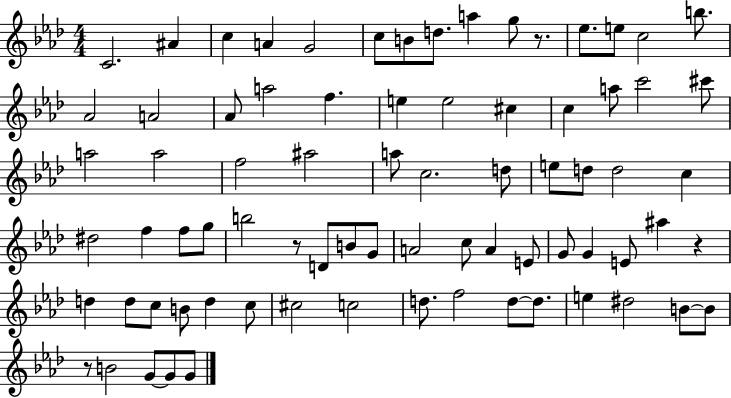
C4/h. A#4/q C5/q A4/q G4/h C5/e B4/e D5/e. A5/q G5/e R/e. Eb5/e. E5/e C5/h B5/e. Ab4/h A4/h Ab4/e A5/h F5/q. E5/q E5/h C#5/q C5/q A5/e C6/h C#6/e A5/h A5/h F5/h A#5/h A5/e C5/h. D5/e E5/e D5/e D5/h C5/q D#5/h F5/q F5/e G5/e B5/h R/e D4/e B4/e G4/e A4/h C5/e A4/q E4/e G4/e G4/q E4/e A#5/q R/q D5/q D5/e C5/e B4/e D5/q C5/e C#5/h C5/h D5/e. F5/h D5/e D5/e. E5/q D#5/h B4/e B4/e R/e B4/h G4/e G4/e G4/e